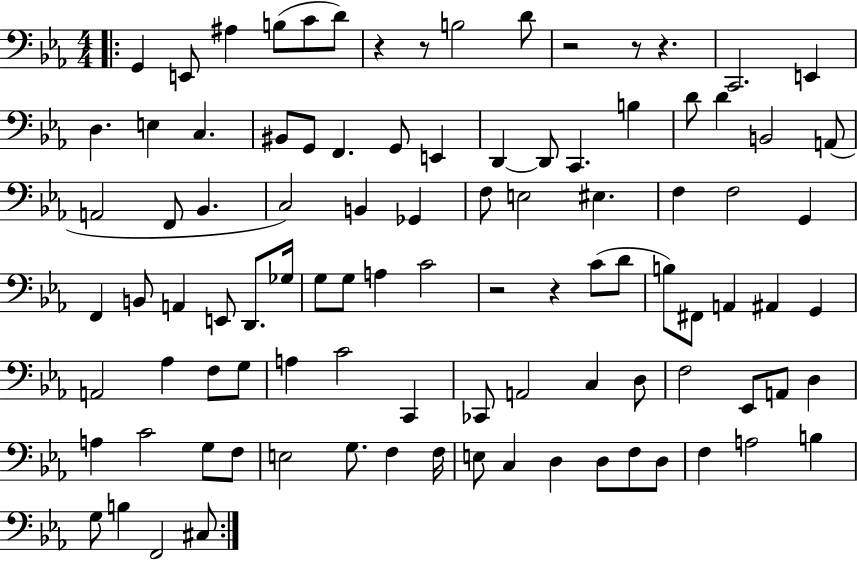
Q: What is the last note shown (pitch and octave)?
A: C#3